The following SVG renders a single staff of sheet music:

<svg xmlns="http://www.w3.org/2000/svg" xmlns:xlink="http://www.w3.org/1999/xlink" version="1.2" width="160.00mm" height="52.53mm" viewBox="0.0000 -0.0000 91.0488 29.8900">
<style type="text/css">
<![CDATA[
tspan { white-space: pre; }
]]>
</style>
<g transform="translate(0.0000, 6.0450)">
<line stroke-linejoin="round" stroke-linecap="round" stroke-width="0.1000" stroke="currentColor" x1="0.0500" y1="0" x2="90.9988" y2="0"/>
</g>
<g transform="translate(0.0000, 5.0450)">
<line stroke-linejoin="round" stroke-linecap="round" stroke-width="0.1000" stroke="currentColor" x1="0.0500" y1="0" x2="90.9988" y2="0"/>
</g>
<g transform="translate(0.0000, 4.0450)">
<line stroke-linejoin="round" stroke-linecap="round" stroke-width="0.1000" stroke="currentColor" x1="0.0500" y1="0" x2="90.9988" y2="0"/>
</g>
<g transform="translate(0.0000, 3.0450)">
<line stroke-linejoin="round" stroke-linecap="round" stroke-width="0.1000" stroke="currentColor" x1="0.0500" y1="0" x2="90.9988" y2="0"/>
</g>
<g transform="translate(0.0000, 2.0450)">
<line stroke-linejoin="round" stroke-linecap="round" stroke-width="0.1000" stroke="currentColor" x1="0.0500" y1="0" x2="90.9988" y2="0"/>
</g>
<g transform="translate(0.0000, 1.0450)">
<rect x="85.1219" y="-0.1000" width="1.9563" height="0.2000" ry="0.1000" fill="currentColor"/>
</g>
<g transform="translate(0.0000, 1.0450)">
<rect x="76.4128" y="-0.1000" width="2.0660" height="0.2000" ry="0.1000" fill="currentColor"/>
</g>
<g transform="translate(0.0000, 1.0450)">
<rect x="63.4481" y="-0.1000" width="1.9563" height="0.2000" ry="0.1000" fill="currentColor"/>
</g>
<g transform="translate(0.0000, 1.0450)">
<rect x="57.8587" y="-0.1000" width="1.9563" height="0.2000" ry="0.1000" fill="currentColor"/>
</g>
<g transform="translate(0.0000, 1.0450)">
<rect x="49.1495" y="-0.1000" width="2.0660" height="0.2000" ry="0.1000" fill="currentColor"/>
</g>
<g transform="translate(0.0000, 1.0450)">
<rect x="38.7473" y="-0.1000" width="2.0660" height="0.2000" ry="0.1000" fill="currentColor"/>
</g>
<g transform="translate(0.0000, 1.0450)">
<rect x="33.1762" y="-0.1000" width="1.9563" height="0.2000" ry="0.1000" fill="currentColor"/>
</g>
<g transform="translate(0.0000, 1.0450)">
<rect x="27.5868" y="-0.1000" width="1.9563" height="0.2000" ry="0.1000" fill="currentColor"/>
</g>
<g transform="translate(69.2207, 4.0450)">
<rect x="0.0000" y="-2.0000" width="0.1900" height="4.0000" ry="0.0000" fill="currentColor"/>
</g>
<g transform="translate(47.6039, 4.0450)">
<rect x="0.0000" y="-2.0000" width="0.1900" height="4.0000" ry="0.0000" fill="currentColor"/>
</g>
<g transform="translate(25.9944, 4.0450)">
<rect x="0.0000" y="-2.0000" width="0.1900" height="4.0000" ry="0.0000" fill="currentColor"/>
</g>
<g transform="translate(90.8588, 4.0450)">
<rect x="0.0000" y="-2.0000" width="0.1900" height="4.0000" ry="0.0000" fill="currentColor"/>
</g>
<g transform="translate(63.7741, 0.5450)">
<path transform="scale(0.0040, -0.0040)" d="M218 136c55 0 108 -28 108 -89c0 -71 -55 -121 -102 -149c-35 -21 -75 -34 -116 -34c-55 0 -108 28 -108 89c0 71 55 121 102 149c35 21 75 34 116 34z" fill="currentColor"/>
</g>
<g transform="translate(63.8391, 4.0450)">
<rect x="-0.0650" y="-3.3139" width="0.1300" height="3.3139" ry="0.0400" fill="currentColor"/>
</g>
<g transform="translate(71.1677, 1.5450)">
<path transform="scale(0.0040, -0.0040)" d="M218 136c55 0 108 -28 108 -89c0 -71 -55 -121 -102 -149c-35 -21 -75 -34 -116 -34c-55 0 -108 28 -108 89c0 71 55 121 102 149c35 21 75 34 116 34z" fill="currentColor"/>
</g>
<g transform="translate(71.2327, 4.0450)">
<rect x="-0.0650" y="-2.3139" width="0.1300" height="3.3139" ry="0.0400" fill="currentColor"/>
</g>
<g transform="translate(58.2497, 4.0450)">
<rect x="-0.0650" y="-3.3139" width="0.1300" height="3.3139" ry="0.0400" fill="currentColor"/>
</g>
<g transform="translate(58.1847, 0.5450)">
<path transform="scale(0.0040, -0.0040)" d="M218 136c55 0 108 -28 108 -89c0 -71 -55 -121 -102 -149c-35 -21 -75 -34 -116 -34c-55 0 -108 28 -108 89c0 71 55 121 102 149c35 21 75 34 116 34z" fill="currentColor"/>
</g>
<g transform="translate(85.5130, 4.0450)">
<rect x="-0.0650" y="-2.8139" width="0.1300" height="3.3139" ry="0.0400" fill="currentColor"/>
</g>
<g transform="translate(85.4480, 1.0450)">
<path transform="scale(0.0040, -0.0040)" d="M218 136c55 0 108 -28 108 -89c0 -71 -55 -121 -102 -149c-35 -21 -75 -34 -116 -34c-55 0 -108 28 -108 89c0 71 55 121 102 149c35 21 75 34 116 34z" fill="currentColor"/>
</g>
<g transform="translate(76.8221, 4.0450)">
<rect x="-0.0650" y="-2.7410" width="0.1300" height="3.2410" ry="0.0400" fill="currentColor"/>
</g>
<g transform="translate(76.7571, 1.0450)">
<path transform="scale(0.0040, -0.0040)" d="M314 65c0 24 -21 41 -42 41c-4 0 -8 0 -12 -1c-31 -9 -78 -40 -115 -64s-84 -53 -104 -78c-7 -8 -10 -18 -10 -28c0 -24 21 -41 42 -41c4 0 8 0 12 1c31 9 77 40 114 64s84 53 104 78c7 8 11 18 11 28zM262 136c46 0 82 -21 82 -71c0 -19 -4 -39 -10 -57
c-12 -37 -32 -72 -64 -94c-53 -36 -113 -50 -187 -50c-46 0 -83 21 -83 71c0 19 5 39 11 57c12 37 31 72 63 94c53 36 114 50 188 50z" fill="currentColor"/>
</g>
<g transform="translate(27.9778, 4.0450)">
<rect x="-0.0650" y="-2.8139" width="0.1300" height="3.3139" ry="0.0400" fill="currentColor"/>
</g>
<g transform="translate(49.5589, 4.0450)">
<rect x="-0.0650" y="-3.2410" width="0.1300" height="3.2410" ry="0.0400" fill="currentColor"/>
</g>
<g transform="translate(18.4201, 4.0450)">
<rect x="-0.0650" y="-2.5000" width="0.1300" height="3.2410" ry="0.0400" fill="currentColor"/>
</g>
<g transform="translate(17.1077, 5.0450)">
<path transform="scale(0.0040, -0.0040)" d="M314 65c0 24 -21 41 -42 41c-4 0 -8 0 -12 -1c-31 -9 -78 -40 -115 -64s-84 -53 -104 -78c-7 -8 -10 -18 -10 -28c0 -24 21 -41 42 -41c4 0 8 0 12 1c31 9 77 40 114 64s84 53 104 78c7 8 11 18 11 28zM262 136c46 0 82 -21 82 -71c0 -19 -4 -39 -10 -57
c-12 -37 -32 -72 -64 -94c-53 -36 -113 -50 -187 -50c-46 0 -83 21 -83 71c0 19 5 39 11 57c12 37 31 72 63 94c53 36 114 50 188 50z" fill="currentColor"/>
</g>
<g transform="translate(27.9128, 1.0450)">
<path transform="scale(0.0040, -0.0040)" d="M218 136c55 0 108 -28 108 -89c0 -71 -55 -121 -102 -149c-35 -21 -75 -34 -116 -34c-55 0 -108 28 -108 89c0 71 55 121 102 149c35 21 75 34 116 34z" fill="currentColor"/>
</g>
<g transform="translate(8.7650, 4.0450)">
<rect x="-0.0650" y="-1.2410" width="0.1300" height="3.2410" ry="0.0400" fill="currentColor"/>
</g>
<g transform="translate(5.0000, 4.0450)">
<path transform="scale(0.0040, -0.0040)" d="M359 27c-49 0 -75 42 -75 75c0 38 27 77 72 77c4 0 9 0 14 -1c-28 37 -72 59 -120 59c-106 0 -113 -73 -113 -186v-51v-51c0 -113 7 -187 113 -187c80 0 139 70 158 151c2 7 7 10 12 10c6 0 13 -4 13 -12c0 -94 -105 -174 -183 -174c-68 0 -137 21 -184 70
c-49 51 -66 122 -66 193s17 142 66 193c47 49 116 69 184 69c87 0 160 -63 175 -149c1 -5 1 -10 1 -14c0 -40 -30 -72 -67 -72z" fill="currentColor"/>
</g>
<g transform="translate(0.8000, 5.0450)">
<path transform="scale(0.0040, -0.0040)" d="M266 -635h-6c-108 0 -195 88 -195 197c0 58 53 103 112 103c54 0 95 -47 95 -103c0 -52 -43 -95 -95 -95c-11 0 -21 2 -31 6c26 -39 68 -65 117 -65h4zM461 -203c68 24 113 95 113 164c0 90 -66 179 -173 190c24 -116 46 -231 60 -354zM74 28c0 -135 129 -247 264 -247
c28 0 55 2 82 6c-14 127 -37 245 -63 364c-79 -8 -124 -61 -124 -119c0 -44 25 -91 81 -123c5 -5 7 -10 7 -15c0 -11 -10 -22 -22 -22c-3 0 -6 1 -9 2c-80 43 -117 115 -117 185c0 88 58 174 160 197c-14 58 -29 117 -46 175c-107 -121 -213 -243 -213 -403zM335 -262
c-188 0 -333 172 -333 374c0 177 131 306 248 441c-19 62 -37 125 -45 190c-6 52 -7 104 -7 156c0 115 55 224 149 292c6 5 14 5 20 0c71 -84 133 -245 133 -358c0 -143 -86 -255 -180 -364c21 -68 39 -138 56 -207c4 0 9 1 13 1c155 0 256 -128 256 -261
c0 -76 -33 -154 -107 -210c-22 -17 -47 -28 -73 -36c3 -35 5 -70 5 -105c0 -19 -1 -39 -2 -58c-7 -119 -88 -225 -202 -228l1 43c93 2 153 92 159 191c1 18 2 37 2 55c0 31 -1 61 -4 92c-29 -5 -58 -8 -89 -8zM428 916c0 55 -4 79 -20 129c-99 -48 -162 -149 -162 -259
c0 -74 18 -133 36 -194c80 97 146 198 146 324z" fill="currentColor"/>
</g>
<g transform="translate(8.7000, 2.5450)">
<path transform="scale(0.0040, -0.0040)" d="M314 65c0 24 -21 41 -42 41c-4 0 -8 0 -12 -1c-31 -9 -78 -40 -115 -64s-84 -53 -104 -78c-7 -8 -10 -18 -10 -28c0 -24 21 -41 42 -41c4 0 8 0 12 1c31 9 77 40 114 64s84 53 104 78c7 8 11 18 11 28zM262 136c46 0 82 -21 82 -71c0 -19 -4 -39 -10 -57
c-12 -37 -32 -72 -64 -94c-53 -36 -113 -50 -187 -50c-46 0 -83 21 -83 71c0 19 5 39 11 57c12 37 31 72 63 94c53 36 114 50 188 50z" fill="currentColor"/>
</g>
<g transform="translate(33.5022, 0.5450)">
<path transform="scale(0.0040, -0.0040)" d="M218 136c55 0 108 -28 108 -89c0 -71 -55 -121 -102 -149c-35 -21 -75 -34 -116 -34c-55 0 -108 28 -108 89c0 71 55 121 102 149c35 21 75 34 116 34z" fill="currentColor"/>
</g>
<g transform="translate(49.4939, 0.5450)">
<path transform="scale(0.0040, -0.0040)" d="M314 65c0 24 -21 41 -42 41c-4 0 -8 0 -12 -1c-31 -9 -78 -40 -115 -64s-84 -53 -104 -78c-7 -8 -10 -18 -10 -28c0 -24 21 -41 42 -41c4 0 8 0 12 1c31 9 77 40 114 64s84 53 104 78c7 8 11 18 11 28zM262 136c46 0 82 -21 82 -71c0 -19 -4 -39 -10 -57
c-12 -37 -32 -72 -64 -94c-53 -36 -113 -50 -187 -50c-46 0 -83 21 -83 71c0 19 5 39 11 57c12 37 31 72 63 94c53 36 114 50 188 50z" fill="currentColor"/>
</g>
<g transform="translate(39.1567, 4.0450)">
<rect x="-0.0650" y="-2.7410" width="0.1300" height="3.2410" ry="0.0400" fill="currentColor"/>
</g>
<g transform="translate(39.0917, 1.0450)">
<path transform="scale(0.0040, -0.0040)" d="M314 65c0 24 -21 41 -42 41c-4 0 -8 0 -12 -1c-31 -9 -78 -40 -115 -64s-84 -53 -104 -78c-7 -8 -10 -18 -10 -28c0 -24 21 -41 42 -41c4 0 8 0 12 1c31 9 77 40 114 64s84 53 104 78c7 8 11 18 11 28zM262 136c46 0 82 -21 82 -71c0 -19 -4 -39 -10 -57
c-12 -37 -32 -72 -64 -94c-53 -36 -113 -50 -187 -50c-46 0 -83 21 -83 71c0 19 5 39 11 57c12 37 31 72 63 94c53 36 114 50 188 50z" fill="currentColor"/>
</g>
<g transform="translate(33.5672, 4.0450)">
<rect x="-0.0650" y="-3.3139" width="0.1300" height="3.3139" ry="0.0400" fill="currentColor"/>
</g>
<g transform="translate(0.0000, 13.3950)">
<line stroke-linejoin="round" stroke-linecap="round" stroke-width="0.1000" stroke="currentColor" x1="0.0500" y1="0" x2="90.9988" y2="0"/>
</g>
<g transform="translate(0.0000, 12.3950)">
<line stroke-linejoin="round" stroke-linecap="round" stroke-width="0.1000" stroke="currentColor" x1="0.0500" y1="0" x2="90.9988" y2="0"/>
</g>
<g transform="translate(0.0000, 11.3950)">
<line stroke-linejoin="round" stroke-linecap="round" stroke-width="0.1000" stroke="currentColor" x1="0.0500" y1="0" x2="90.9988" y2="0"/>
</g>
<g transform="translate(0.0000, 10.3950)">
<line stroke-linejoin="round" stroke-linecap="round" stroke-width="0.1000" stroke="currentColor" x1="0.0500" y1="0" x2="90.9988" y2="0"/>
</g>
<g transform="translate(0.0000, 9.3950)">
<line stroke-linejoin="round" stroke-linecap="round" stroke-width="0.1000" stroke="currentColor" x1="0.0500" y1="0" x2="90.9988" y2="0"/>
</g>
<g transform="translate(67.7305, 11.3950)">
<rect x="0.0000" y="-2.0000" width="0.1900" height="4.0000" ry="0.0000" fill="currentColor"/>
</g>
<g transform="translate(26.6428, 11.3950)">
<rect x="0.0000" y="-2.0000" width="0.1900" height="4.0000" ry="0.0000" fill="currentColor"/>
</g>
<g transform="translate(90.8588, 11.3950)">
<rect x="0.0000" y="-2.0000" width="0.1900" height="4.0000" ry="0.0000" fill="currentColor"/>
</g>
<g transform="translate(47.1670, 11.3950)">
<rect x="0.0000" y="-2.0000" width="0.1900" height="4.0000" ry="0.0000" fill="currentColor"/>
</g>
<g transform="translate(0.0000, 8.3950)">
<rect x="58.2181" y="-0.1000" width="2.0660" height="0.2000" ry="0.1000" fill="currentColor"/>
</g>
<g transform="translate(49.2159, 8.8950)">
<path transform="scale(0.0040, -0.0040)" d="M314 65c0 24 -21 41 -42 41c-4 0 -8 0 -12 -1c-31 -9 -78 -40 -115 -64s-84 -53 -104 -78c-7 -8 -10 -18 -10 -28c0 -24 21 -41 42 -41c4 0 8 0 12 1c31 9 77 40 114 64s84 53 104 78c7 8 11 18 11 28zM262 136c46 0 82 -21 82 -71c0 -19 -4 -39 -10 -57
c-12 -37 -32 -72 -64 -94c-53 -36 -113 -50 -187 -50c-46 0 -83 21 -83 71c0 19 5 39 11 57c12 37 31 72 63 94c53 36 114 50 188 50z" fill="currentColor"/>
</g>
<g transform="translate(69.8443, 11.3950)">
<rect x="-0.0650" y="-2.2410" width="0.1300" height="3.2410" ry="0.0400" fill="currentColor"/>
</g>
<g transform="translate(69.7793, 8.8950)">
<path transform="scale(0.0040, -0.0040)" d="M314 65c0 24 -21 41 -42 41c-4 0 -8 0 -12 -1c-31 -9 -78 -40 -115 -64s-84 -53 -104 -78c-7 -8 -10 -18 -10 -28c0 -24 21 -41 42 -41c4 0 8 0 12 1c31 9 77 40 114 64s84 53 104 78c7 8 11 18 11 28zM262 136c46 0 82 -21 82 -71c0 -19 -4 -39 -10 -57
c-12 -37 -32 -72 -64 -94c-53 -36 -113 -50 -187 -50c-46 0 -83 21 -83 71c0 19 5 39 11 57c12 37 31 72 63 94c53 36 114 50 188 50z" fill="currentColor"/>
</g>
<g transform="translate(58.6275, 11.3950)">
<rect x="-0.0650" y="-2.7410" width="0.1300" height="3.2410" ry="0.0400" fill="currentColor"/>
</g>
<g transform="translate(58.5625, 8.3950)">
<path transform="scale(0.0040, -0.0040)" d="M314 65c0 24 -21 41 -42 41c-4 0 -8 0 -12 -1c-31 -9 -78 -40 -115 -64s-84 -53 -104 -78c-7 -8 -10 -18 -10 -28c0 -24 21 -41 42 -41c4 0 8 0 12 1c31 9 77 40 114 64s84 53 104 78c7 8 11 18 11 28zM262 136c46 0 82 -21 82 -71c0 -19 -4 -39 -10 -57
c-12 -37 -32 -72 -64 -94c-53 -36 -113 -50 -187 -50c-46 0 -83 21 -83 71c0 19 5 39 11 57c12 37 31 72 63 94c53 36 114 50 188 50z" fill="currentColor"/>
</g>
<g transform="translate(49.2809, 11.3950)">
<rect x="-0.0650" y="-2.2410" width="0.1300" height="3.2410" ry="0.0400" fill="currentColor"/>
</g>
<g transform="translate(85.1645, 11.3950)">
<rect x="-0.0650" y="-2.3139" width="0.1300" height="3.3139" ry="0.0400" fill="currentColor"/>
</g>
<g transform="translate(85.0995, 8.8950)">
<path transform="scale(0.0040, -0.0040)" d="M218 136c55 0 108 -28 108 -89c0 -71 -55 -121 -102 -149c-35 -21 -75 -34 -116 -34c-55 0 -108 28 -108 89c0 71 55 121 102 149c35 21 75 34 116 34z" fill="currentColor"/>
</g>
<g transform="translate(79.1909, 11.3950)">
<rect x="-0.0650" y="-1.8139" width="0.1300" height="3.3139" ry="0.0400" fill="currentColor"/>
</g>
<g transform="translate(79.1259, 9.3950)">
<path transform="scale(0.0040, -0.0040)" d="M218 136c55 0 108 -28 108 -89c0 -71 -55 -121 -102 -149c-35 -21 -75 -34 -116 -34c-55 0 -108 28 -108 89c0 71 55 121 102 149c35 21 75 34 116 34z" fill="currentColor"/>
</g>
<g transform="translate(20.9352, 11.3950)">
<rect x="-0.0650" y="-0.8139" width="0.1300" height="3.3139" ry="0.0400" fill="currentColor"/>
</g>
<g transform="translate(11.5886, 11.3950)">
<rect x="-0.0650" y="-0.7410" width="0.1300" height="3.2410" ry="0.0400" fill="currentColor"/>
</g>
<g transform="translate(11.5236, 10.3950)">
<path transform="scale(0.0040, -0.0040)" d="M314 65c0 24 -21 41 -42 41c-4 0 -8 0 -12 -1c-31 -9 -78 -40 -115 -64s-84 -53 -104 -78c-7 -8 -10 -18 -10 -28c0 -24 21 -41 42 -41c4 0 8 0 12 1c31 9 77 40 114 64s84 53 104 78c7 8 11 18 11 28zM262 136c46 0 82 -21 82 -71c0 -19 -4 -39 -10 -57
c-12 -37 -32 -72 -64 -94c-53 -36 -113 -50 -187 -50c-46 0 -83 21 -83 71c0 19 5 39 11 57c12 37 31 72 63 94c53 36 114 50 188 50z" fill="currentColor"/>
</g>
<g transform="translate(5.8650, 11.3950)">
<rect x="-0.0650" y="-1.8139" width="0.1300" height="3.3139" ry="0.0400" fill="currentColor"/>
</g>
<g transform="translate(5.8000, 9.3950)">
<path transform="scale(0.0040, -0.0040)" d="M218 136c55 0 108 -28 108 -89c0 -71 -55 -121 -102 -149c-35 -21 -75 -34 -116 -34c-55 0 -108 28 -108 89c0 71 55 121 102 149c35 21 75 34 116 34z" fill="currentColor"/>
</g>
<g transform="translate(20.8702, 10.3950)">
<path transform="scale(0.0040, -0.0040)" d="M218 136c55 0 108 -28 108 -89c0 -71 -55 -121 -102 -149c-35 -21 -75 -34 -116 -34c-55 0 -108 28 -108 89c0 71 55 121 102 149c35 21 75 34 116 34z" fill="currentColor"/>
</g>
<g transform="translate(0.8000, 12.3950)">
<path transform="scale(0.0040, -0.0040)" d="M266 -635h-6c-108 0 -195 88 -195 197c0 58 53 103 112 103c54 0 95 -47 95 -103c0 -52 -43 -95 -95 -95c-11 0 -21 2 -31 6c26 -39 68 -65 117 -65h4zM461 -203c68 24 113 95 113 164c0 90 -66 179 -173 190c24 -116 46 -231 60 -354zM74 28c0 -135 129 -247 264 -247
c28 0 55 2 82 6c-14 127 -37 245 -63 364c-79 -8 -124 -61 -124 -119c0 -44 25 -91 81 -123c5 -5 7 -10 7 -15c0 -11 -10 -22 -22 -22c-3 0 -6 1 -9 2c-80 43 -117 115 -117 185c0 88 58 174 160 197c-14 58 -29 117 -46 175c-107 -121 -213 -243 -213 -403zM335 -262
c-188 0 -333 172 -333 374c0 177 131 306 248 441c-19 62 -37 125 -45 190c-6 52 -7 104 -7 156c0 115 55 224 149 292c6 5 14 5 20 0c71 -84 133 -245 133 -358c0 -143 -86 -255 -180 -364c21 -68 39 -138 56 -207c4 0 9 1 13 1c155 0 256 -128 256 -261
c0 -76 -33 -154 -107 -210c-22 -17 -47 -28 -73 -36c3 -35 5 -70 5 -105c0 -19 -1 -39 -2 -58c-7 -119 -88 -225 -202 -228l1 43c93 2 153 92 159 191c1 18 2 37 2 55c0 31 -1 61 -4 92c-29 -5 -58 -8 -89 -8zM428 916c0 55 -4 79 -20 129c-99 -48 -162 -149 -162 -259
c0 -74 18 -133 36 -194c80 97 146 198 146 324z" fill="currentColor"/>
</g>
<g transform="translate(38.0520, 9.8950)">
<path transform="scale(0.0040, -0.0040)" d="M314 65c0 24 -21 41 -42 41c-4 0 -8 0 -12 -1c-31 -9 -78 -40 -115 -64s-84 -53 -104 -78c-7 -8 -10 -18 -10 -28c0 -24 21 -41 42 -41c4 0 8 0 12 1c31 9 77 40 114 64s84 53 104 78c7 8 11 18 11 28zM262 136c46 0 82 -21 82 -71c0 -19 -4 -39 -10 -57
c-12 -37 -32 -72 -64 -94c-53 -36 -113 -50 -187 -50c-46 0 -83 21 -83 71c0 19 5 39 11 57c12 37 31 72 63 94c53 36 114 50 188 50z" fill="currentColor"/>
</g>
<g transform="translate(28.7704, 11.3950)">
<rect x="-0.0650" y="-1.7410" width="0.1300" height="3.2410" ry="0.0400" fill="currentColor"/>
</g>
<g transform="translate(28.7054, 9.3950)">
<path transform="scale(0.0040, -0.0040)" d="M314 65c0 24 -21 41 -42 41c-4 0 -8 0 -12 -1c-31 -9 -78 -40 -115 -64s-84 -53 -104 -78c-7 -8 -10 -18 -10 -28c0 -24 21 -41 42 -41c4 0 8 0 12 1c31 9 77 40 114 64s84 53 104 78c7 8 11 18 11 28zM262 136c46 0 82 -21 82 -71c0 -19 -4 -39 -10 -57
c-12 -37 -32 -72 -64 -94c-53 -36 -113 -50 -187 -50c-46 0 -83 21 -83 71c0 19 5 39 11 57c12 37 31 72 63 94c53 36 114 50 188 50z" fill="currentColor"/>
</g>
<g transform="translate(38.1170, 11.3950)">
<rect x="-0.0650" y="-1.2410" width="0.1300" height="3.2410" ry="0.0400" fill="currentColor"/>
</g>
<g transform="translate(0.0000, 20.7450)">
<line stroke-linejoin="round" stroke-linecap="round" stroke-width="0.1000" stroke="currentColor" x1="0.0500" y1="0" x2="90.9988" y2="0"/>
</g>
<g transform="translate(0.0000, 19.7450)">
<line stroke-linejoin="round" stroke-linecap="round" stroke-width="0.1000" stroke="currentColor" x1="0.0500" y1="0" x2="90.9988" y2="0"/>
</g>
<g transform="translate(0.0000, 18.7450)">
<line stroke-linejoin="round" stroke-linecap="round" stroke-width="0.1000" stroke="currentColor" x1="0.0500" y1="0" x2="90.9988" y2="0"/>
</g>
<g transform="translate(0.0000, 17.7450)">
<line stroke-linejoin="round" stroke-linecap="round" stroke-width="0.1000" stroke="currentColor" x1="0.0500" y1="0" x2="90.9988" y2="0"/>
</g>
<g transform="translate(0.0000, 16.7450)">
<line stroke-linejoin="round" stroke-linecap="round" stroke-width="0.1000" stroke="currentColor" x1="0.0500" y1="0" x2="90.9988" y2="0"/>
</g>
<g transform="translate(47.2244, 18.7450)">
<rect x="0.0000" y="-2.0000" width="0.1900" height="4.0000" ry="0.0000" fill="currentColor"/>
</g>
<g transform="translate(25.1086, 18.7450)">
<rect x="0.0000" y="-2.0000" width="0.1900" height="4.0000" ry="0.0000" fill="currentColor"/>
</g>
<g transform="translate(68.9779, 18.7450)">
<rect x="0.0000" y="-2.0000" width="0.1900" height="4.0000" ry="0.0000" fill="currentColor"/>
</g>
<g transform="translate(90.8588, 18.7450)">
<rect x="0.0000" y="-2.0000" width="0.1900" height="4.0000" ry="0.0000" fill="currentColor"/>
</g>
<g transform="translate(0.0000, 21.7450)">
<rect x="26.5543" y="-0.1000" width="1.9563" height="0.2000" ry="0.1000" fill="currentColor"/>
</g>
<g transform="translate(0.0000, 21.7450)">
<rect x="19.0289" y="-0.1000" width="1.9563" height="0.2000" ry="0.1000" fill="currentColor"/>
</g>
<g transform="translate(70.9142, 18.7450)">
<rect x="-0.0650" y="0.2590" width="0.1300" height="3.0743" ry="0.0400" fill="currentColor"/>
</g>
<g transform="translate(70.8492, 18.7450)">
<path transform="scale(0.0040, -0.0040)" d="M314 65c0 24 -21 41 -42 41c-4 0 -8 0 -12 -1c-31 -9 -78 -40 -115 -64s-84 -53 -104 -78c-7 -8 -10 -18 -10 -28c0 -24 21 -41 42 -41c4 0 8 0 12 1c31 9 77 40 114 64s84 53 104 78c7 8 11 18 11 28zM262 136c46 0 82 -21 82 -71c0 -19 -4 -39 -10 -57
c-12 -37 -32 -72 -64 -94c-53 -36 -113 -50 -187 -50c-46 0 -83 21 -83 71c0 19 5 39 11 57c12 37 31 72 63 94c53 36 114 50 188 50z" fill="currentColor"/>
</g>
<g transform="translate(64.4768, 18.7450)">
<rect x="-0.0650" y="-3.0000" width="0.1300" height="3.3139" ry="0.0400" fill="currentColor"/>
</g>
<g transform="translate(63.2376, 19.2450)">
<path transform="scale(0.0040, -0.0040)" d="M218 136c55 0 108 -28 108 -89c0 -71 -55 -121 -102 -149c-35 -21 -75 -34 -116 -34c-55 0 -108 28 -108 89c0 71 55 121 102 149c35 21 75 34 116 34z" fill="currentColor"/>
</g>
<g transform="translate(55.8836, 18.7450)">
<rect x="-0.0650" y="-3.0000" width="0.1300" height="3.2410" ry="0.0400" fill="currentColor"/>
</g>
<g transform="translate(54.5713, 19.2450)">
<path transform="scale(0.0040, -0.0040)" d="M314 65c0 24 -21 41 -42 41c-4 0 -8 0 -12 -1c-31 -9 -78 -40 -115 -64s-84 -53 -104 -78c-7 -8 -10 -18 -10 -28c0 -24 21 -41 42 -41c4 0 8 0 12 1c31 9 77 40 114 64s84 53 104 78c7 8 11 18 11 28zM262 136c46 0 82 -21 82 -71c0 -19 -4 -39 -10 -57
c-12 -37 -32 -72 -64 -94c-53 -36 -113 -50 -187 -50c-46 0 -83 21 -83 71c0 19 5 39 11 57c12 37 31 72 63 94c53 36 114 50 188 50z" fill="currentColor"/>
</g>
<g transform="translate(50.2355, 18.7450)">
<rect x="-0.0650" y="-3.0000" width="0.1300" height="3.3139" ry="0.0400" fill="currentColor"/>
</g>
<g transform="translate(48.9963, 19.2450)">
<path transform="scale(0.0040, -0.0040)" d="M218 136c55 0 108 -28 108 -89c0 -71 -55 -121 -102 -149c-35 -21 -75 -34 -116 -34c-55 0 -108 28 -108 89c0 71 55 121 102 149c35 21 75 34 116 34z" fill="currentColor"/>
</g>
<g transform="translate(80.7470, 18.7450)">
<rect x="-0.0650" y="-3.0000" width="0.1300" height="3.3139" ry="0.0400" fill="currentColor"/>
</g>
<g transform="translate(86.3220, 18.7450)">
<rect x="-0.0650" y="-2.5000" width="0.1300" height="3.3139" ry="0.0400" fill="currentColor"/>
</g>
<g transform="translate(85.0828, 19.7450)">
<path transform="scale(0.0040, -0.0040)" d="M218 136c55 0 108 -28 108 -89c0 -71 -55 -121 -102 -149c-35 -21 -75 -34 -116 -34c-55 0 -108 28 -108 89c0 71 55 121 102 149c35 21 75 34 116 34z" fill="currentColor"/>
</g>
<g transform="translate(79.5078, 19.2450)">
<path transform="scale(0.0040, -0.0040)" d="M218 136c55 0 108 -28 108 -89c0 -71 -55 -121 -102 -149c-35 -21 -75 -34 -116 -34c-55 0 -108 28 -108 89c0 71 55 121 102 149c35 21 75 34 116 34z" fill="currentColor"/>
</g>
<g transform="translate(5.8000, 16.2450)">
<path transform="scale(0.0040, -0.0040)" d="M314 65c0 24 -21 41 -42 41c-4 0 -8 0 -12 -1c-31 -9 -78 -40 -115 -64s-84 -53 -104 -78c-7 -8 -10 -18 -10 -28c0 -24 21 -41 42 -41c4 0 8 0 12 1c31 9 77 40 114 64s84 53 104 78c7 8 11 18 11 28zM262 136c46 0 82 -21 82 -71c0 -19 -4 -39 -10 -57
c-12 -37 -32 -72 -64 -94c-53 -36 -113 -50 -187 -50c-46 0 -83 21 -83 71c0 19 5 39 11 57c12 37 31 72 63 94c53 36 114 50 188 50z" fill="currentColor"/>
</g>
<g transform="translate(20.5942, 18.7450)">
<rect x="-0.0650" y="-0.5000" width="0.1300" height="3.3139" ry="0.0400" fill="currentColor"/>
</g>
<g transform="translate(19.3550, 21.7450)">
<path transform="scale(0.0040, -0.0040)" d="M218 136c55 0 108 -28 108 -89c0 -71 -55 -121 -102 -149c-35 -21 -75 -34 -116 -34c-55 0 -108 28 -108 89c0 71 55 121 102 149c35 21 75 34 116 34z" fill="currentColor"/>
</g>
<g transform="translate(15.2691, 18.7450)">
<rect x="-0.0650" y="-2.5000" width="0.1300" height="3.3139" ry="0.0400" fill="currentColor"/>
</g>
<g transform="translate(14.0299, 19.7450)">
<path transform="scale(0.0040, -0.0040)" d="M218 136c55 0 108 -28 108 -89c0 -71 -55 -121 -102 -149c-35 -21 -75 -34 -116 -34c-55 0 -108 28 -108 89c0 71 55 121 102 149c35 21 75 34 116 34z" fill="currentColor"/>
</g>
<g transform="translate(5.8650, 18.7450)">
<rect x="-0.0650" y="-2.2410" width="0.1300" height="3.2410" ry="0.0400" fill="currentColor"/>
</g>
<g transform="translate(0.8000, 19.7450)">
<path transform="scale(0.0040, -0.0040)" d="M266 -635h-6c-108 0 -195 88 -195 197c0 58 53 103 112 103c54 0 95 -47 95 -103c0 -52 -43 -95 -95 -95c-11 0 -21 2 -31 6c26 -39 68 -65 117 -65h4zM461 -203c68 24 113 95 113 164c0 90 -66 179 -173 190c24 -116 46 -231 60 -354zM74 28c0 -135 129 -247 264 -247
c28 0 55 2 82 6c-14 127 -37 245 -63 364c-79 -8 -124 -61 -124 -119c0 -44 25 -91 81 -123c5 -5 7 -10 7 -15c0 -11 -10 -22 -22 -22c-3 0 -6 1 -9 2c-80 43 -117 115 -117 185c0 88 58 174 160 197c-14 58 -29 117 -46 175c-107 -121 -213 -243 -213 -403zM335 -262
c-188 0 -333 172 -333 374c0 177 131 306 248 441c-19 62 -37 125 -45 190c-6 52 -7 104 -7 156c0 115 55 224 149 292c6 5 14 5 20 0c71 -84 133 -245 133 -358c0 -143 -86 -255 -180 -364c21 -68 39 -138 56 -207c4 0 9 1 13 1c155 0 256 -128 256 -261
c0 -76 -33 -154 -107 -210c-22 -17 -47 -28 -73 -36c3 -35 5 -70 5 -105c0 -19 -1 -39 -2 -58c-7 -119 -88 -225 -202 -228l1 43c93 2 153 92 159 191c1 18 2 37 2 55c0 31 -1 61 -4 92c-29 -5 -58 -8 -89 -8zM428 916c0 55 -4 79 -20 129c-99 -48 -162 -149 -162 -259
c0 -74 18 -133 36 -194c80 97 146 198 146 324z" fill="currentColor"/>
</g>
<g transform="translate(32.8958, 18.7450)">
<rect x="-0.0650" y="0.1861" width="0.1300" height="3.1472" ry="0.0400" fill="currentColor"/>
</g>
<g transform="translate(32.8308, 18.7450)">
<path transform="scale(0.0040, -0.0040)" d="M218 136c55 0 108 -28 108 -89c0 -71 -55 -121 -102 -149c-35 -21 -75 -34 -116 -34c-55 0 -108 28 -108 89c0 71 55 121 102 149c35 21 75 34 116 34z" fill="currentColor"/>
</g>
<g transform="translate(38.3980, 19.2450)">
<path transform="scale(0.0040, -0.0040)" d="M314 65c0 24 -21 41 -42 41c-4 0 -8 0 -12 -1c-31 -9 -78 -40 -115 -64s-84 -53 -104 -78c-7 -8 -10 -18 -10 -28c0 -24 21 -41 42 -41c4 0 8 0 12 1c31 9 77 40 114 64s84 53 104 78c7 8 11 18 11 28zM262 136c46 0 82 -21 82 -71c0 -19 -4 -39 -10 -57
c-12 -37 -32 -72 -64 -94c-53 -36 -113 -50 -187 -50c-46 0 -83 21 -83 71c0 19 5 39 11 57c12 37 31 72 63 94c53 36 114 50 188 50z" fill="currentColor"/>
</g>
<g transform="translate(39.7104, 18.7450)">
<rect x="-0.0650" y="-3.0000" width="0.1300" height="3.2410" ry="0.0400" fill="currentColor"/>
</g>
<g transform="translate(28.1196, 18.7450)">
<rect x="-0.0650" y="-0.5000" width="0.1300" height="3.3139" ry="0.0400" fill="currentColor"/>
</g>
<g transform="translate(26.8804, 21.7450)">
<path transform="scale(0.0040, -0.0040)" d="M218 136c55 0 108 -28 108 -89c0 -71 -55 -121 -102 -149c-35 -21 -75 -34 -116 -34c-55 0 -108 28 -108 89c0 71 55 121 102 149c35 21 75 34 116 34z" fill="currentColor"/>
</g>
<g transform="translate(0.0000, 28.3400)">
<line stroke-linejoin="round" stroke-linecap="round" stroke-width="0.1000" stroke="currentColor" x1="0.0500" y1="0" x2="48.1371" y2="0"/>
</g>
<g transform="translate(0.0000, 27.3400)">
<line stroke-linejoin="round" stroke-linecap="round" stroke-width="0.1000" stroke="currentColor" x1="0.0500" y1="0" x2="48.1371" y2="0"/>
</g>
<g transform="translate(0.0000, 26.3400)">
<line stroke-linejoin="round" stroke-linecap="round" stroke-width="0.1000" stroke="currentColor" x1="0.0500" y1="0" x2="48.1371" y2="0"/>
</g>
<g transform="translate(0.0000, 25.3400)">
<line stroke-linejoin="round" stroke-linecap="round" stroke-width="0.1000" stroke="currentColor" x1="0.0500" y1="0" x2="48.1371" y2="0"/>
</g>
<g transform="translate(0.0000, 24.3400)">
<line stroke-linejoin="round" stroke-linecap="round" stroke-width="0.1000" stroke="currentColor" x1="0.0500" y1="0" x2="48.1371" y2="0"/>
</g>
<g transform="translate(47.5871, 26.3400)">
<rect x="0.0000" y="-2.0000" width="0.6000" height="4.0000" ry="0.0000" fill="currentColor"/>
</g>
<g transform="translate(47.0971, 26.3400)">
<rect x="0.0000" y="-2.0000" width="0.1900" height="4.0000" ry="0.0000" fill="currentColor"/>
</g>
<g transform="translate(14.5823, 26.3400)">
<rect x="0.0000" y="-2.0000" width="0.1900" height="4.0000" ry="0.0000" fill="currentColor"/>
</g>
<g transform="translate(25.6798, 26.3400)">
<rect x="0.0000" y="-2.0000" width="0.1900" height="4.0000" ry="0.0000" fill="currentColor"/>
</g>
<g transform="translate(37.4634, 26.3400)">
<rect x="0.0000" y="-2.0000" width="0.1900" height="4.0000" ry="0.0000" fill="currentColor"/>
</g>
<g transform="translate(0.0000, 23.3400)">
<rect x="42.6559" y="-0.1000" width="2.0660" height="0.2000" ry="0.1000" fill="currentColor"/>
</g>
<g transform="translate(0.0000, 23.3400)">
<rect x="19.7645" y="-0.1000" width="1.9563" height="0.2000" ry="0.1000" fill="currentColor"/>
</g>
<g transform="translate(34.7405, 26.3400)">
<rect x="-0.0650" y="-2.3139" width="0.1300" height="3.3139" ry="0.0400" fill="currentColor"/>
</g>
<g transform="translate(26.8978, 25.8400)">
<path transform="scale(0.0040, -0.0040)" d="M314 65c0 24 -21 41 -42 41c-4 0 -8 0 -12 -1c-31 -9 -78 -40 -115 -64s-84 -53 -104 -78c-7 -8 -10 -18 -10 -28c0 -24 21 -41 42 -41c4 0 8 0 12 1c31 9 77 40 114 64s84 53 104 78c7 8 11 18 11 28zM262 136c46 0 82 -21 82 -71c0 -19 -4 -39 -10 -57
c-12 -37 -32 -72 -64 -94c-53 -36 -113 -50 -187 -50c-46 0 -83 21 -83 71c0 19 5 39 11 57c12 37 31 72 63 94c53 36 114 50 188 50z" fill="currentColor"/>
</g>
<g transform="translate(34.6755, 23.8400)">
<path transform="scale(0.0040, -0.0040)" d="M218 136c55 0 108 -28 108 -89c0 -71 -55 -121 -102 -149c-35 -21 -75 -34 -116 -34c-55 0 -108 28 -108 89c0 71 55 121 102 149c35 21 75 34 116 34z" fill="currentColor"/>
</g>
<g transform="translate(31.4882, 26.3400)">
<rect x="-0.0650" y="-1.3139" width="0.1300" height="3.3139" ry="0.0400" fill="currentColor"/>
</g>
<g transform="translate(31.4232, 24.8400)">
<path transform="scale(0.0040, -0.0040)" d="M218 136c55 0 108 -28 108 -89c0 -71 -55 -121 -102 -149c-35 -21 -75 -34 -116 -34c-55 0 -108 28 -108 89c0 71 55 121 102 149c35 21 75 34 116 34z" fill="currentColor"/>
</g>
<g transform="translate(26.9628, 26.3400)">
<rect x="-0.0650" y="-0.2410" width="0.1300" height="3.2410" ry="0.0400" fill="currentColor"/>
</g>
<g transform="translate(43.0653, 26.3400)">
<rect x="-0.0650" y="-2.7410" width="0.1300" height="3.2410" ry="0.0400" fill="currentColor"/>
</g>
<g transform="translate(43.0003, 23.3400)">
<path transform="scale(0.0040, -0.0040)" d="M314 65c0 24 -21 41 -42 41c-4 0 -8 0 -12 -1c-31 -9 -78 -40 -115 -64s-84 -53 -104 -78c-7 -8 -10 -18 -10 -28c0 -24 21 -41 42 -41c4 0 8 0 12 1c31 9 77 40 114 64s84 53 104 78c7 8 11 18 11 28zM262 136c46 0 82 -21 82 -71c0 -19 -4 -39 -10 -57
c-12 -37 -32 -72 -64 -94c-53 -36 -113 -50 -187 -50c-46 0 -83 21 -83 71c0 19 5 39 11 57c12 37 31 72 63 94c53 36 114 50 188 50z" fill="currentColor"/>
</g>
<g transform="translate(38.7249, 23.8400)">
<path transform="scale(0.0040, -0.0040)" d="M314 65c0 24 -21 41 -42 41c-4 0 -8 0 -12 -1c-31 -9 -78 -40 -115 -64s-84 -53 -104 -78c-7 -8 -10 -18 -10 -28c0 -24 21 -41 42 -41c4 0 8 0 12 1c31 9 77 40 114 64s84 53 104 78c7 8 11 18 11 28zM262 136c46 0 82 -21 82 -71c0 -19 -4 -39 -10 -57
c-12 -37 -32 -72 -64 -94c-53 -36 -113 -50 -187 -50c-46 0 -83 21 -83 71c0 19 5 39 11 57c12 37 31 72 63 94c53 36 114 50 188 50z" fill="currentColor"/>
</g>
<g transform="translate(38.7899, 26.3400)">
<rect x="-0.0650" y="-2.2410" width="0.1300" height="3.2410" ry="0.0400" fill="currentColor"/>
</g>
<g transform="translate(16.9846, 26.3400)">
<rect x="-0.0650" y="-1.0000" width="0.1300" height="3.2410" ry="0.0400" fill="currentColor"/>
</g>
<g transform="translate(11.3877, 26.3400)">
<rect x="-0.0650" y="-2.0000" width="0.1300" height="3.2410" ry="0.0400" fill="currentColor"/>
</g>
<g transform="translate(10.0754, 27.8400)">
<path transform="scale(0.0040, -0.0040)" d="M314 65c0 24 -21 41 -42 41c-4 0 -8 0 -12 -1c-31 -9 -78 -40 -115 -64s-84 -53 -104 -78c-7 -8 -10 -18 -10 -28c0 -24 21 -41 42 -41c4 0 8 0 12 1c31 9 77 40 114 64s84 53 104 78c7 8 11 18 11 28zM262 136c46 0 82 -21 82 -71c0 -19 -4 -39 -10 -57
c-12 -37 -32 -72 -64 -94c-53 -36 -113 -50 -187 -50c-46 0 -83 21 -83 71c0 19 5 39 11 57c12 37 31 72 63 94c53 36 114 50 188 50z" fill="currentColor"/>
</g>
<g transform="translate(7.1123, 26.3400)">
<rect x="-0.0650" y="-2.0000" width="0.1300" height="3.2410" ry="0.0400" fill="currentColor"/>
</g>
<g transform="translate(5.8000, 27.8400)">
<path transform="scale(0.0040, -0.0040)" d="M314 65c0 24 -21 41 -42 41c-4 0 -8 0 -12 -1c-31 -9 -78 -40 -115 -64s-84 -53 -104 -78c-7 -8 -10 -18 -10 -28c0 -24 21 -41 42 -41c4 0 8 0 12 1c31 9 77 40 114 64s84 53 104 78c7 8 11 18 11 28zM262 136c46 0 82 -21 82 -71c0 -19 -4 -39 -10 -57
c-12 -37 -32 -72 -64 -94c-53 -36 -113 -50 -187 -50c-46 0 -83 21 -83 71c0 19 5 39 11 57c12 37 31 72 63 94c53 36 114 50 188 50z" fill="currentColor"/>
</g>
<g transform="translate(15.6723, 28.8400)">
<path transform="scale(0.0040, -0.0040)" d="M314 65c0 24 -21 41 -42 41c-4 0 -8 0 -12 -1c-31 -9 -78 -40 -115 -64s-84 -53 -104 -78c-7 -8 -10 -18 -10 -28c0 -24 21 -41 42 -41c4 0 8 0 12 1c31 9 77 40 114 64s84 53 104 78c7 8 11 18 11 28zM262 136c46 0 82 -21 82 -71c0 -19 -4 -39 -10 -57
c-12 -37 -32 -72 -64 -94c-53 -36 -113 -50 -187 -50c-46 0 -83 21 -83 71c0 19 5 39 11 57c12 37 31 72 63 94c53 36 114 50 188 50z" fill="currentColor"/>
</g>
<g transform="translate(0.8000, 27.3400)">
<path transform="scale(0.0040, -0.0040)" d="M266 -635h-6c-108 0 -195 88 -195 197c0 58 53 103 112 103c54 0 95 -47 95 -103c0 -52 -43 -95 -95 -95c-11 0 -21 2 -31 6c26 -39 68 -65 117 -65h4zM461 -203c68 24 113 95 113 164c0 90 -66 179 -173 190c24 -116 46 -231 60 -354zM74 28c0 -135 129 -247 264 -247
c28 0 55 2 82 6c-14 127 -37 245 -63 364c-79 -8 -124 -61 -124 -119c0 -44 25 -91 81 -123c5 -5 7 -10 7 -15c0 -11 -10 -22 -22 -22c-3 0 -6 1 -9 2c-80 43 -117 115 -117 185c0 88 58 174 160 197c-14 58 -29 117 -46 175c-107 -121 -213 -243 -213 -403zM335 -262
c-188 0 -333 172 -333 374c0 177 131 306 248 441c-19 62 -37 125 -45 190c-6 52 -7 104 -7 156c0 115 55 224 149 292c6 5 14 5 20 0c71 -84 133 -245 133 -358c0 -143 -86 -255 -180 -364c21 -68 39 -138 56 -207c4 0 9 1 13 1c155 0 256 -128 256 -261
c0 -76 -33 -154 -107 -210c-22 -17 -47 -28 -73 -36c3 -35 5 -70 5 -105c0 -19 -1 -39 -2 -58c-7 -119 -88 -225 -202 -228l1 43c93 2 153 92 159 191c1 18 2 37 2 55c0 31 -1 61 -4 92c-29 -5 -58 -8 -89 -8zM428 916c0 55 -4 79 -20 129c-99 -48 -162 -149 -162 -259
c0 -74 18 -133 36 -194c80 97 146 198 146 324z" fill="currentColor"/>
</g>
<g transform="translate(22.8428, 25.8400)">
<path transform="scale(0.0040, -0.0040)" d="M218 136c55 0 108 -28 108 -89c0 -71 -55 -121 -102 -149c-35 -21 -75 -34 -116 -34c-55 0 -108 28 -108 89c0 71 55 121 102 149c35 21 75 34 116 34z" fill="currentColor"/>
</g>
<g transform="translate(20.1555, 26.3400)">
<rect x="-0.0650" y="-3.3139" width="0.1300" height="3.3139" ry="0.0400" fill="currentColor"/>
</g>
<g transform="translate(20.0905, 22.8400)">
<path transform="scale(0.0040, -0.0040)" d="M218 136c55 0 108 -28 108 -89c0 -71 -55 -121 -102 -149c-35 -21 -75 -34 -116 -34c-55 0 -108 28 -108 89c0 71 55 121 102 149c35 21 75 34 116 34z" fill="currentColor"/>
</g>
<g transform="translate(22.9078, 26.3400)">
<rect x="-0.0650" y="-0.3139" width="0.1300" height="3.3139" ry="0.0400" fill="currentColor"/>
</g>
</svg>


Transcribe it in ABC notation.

X:1
T:
M:C
L:1/8
K:C
e4 G4 | a2 b2 a4 | b4 b2 b2 | g2 a4 a2 |
f2 d4 d2 | f4 e4 | g4 a4 | g4 f2 g2 |
g4 G2 C2 | C2 B2 A4 | A2 A4 A2 | B4 A2 G2 |
F4 F4 | D4 b2 c2 | c4 e2 g2 | g4 a4 |]